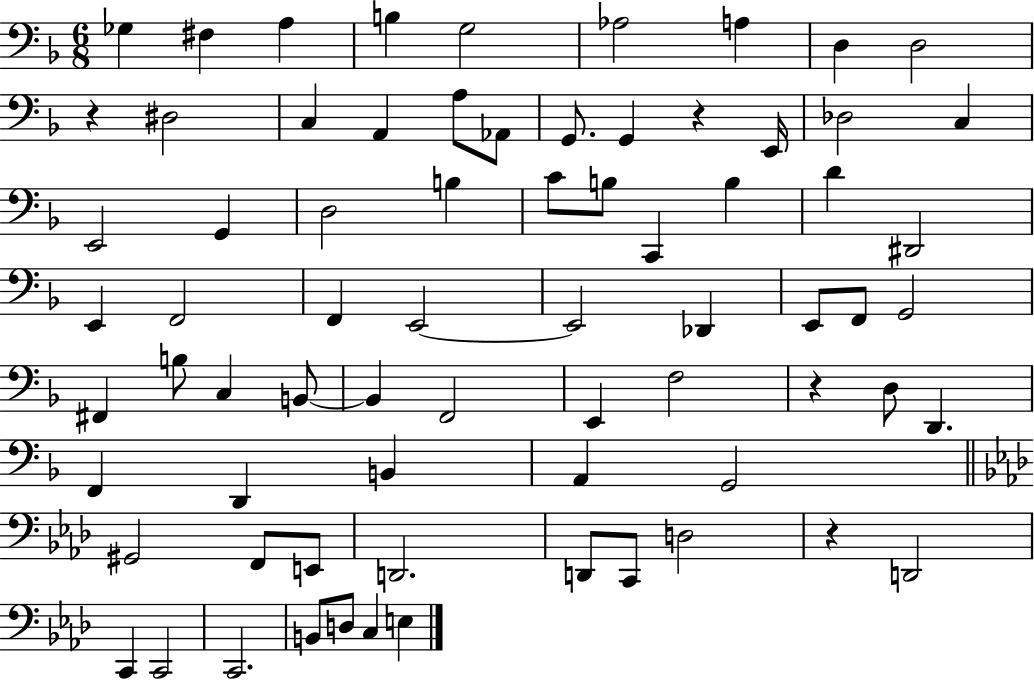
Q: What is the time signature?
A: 6/8